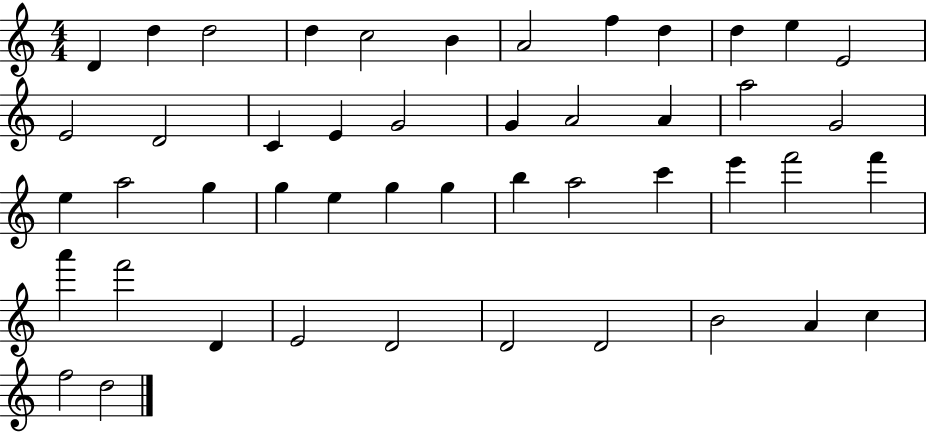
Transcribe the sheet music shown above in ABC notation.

X:1
T:
M:4/4
L:1/8
K:C
D2 d2 d4 | d2 c4 B2 | A4 f2 d2 | d2 e2 E4 |
E4 D4 | C2 E2 G4 | G2 A4 A2 | a4 G4 |
e2 a4 g2 | g2 e2 g2 g2 | b2 a4 c'2 | e'2 f'4 f'2 |
a'2 f'4 D2 | E4 D4 | D4 D4 | B4 A2 c2 |
f4 d4 |]